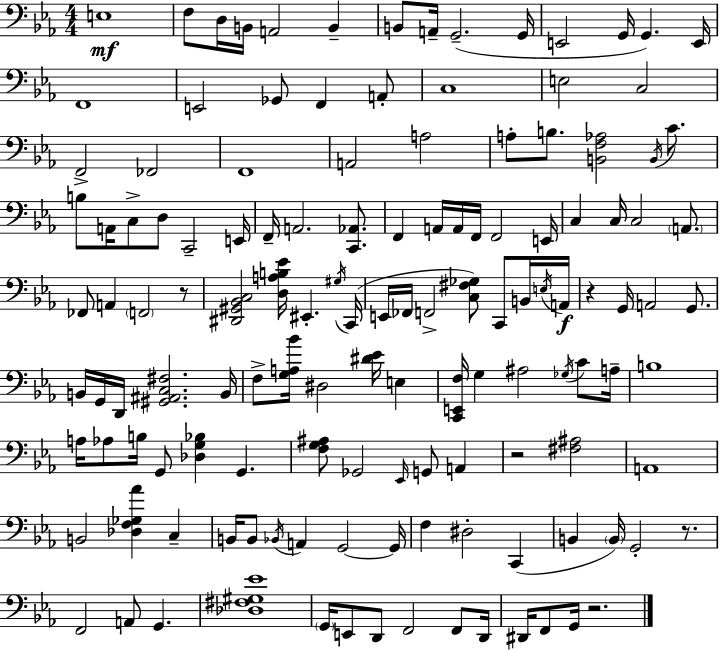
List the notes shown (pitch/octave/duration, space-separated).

E3/w F3/e D3/s B2/s A2/h B2/q B2/e A2/s G2/h. G2/s E2/h G2/s G2/q. E2/s F2/w E2/h Gb2/e F2/q A2/e C3/w E3/h C3/h F2/h Fb2/h F2/w A2/h A3/h A3/e B3/e. [B2,F3,Ab3]/h {B2/s} C4/e. B3/e A2/s C3/e D3/e C2/h E2/s F2/s A2/h. [C2,Ab2]/e. F2/q A2/s A2/s F2/s F2/h E2/s C3/q C3/s C3/h A2/e. Fb2/e A2/q F2/h R/e [D#2,G#2,Bb2,C3]/h [D3,A3,B3,Eb4]/s E#2/q. {G#3/s} C2/s E2/s Fb2/s F2/h [C3,F#3,Gb3]/e C2/e B2/s {E3/s} A2/s R/q G2/s A2/h G2/e. B2/s G2/s D2/s [G#2,A#2,C3,F#3]/h. B2/s F3/e [G3,A3,Bb4]/s D#3/h [D#4,Eb4]/s E3/q [C2,E2,F3]/s G3/q A#3/h {Gb3/s} C4/e A3/s B3/w A3/s Ab3/e B3/s G2/e [Db3,G3,Bb3]/q G2/q. [F3,G3,A#3]/e Gb2/h {Eb2/s} G2/e A2/q R/h [F#3,A#3]/h A2/w B2/h [Db3,F3,Gb3,Ab4]/q C3/q B2/s B2/e {Bb2/s} A2/q G2/h G2/s F3/q D#3/h C2/q B2/q B2/s G2/h R/e. F2/h A2/e G2/q. [Db3,F#3,G#3,Eb4]/w G2/s E2/e D2/e F2/h F2/e D2/s D#2/s F2/e G2/s R/h.